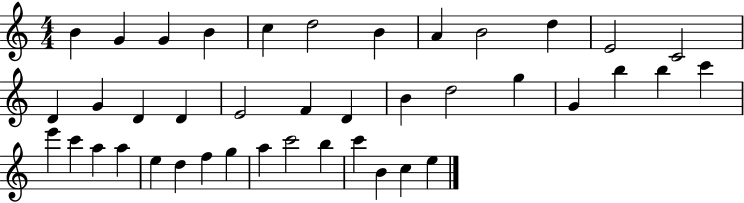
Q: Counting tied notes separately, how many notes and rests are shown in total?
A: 41